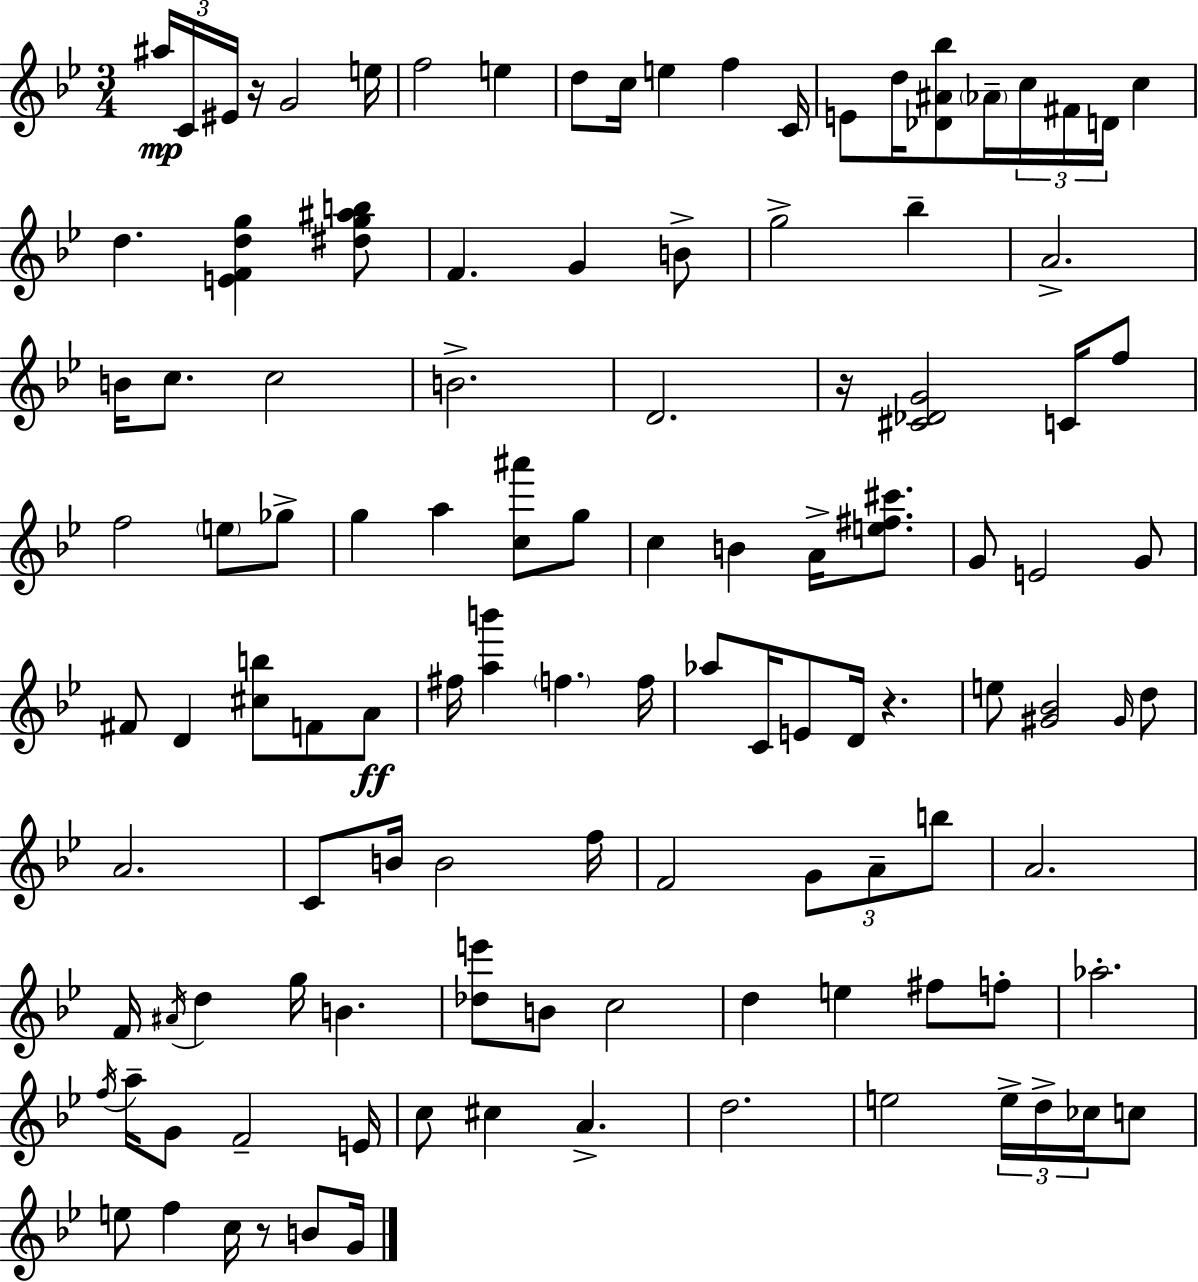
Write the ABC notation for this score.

X:1
T:
M:3/4
L:1/8
K:Gm
(3!mp!^a/2 C/2 ^E/2 z/2 G4 =e/2 | f4 =e2 | d c/2 =e2 f2 C/2 | =E d/2 [_D^Ab] !tenuto!_A/2 (3c/2 ^F/2 =D/2 c2 |
d3 [=EFdg]2 [^dg^a=b] | F3 G2 !accent!=B | !accent!g4 !tenuto!b2 | !accent!A6 |
=B/2 c3/2 c4 | !accent!=B6 | D6 | z/2 [^C_DG]4 =C/2 f |
f4 =e !accent!_g | g2 a2 [c^a'] g | c2 =B2 !accent!A/2 [=e^f^c']3/2 | G =E4 G |
^F D2 [^c=b] =F !ff!A | ^f/2 [a=b']2 =f3 =f/2 | _a C/2 =E D/2 z3 | =e [^GB]4 {^G/2} d |
A6 | C =B/2 =B4 f/2 | F4 (3G !tenuto!A =b | A6 |
F/2 {/^A/2} d2 g/2 =B3 | [_d=e'] =B c4 | d2 =e2 ^f .=f | ._a6 |
{/f/2} !tenuto!a/2 G !tenuto!F4 =E/2 | c ^c2 !accent!A3 | d6 | =e4 (3!accent!=e/2 !accent!d/2 _c/2 =c |
=e f2 c/2 z =B G/2 |]